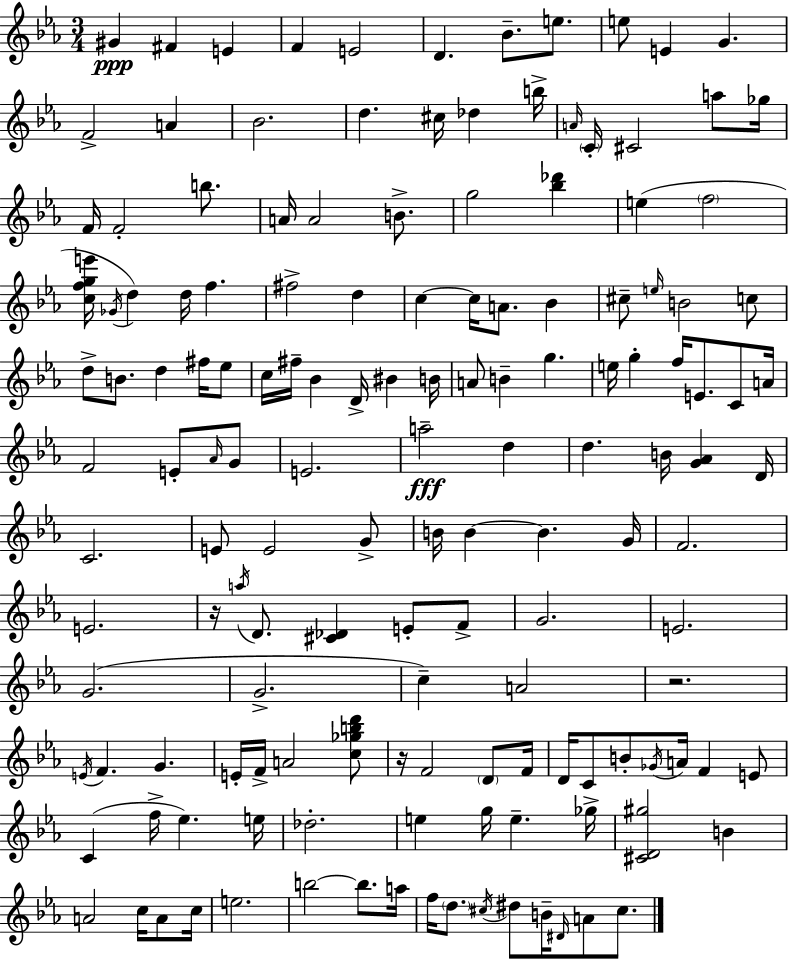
X:1
T:
M:3/4
L:1/8
K:Eb
!ppp!^G2 ^F2 =E2 | F2 =E4 | D3 !tenuto!B3/2 =e3/2 | =e =E2 G3 |
!accent!F4 =A2 | B6 | d3 ^c/2 _d2 !accent!=b/2 | {=A/2} .C/2 ^C4 =a _g/2 |
F/2 .F4 =b3/2 | =A/2 =A4 !accent!=B3/2 | g4 [b_d']2 | (=e2 f4 |
[cfg=e']/2 {/_G/2} d2) d/2 f3 | !accent!^f4 d2 | c2- c/2 =A3/2 B2 | !tenuto!^c {=e/2} =B4 =c |
!accent!d =B3/2 d2 ^f/2 e | c/2 !tenuto!^f/2 B2 !accent!D/2 ^B2 =B/2 | =A !tenuto!=B2 g3 | =e/2 .g2 f/2 =E3/2 C =A/2 |
F4 .=E {A/2} G | =E6 | !fff!!tenuto!=a4 d2 | d3 =B/2 [GA]2 D/2 |
C6 | =E =E4 !accent!G | =B/2 =B2- =B3 G/2 | F6 |
=E6 | z/2 {/=a/2} D3/2 [^C_D]2 .=E !accent!F | G6 | =E6 |
(G6 | !accent!G6 | !tenuto!c2) =A4 | z6 |
{/=E/2} F3 G3 | .=E/2 !accent!F/2 =A4 [c_g=bd'] | z/2 F4 D F/2 | D/2 C .=B {/_G/2} =A/2 F2 =E |
(C2 !accent!f/2 e3) =e/2 | ._d6 | =e2 g/2 !tenuto!=e3 !accent!_g/2 | [^CD^g]4 =B2 |
=A4 c/2 =A c/2 | =e6 | =b4- =b3/2 =a/2 | f/2 d3/2 {/^c/2} ^d !tenuto!=B/2 {^D/2} =A ^c3/2 |]